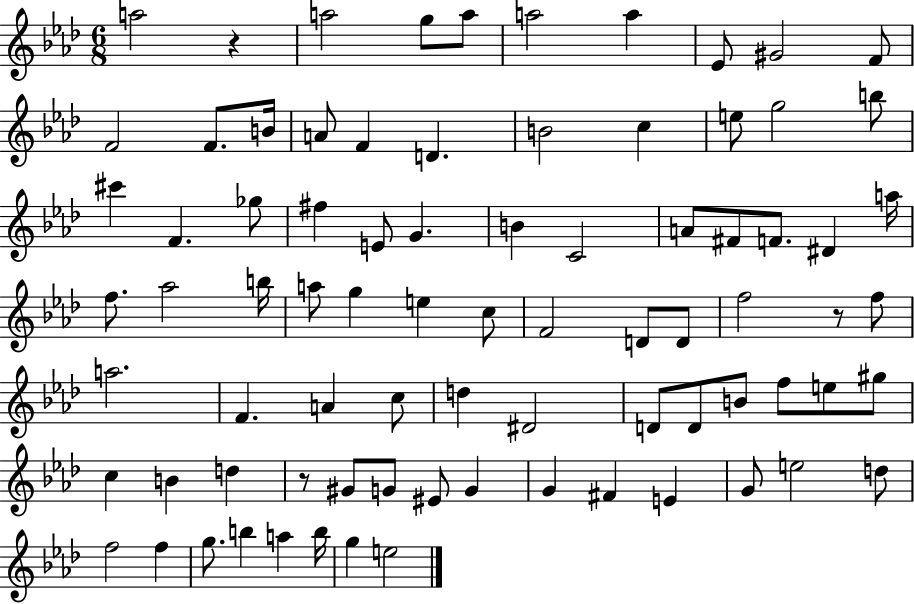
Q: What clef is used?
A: treble